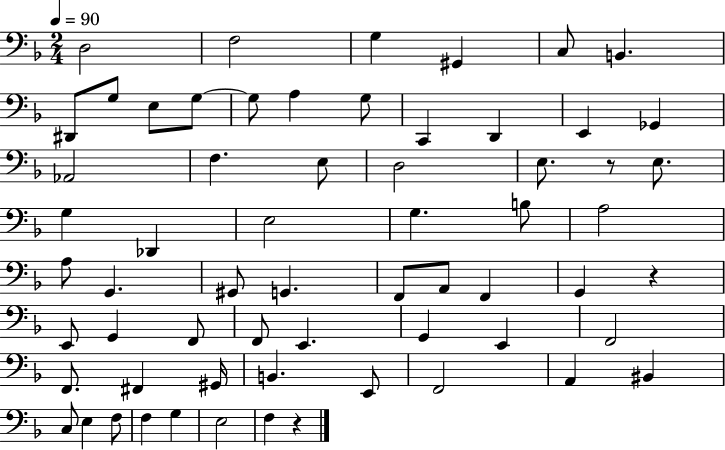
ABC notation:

X:1
T:
M:2/4
L:1/8
Q:1/4=90
K:F clef=bass
D,4 | F,4 | G,2 ^G,,2 | C, =B,,3 |
^D,, G, E, G,- | G, A,2 G, | C,,2 D,,2 | E,,2 _G,,2 |
_A,,4 | F,3 E, | D,4 | E,3/2 z E,3/2 |
G,2 _D,,2 | E,4 | G,3 =B, | A,4 |
A, G,,3 | ^G,, =G,,3 | F,, A,, F,,2 | G,,2 z2 |
E,, G,,2 F,, | F,, E,,3 | G,,2 E,,2 | F,,4 |
F,,3/2 ^F,,2 ^G,,/2 | =B,,3 E,, | F,,4 | A,,2 ^B,,2 |
C, E,2 F, | F,2 G,2 | E,4 | F,2 z2 |]